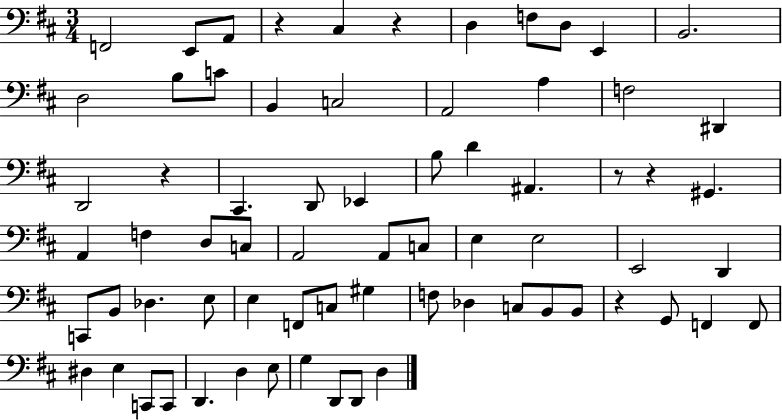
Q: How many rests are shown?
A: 6